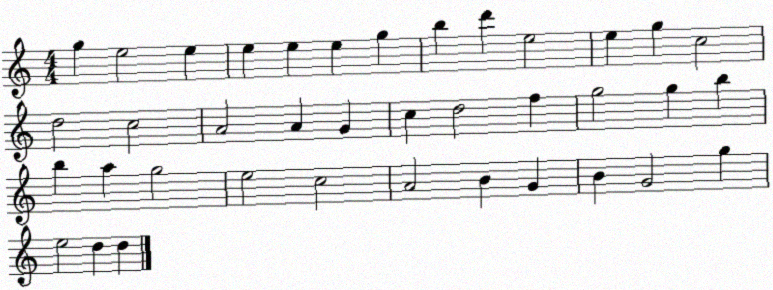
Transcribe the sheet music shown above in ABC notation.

X:1
T:
M:4/4
L:1/8
K:C
g2 e4 e2 | e2 e2 e2 g2 | b2 d'2 e4 | e2 g2 c4 |
d4 c4 | A4 A2 G2 | c2 d4 f2 | g4 g2 b2 |
b2 a2 g4 | e4 c4 | A4 B2 G2 | B2 G4 g2 |
e4 d2 d2 |]